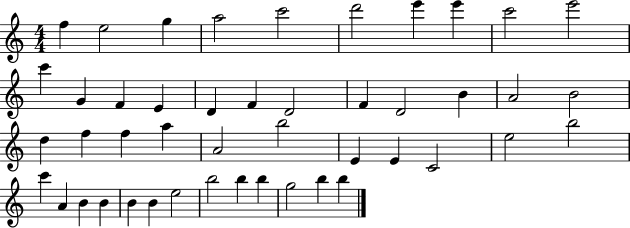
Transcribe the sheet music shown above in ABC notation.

X:1
T:
M:4/4
L:1/8
K:C
f2 e4 g2 | a4 c'4 | d'4 e'2 e'2 | c'4 e'4 |
c'2 G2 F2 E2 | D2 F2 D4 | F2 D4 B2 | A4 B4 |
d2 f2 f2 a2 | A4 b4 | E2 E2 C4 | e4 b4 |
c'2 A2 B2 B2 | B2 B2 e4 | b4 b2 b2 | g4 b2 b2 |]